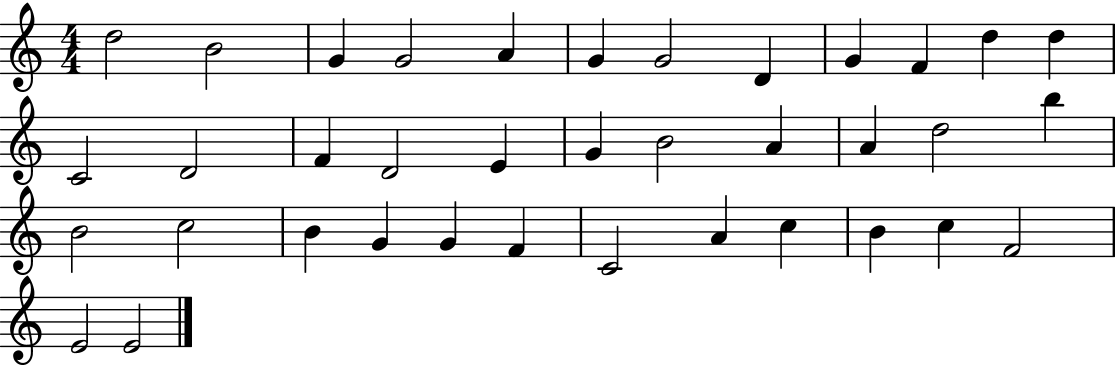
{
  \clef treble
  \numericTimeSignature
  \time 4/4
  \key c \major
  d''2 b'2 | g'4 g'2 a'4 | g'4 g'2 d'4 | g'4 f'4 d''4 d''4 | \break c'2 d'2 | f'4 d'2 e'4 | g'4 b'2 a'4 | a'4 d''2 b''4 | \break b'2 c''2 | b'4 g'4 g'4 f'4 | c'2 a'4 c''4 | b'4 c''4 f'2 | \break e'2 e'2 | \bar "|."
}